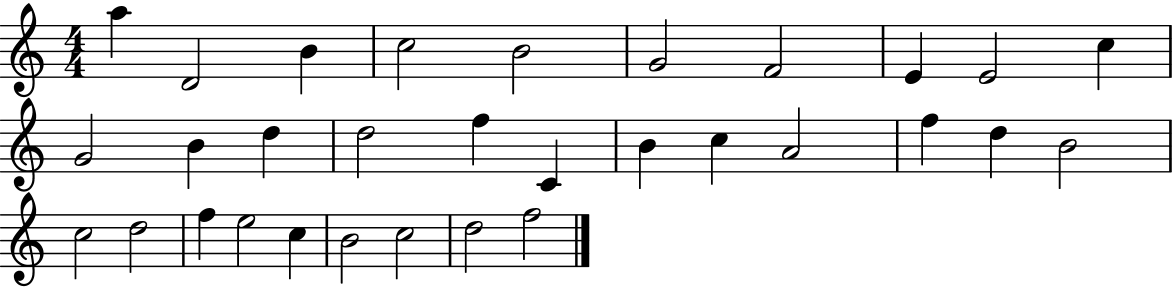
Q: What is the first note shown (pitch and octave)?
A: A5